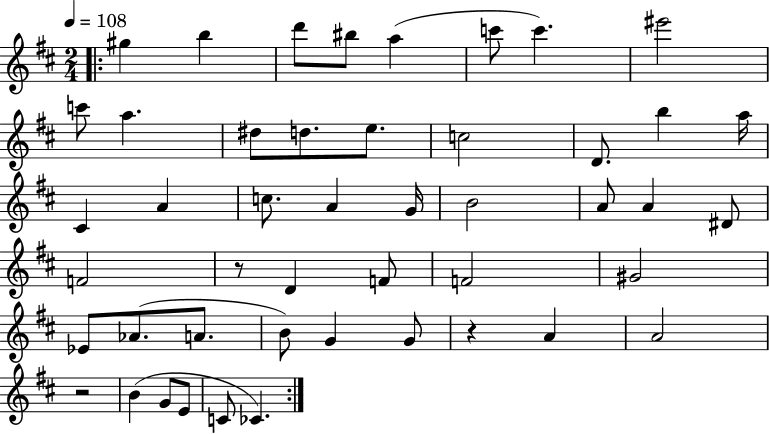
G#5/q B5/q D6/e B#5/e A5/q C6/e C6/q. E#6/h C6/e A5/q. D#5/e D5/e. E5/e. C5/h D4/e. B5/q A5/s C#4/q A4/q C5/e. A4/q G4/s B4/h A4/e A4/q D#4/e F4/h R/e D4/q F4/e F4/h G#4/h Eb4/e Ab4/e. A4/e. B4/e G4/q G4/e R/q A4/q A4/h R/h B4/q G4/e E4/e C4/e Cb4/q.